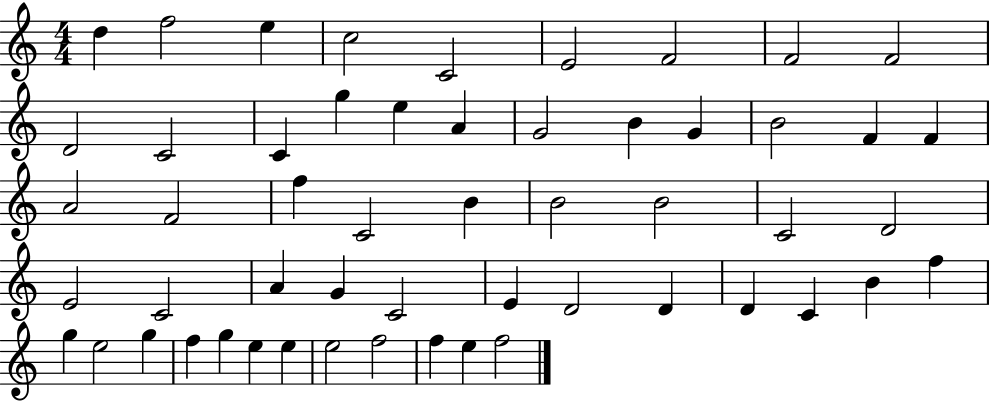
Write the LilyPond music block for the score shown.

{
  \clef treble
  \numericTimeSignature
  \time 4/4
  \key c \major
  d''4 f''2 e''4 | c''2 c'2 | e'2 f'2 | f'2 f'2 | \break d'2 c'2 | c'4 g''4 e''4 a'4 | g'2 b'4 g'4 | b'2 f'4 f'4 | \break a'2 f'2 | f''4 c'2 b'4 | b'2 b'2 | c'2 d'2 | \break e'2 c'2 | a'4 g'4 c'2 | e'4 d'2 d'4 | d'4 c'4 b'4 f''4 | \break g''4 e''2 g''4 | f''4 g''4 e''4 e''4 | e''2 f''2 | f''4 e''4 f''2 | \break \bar "|."
}